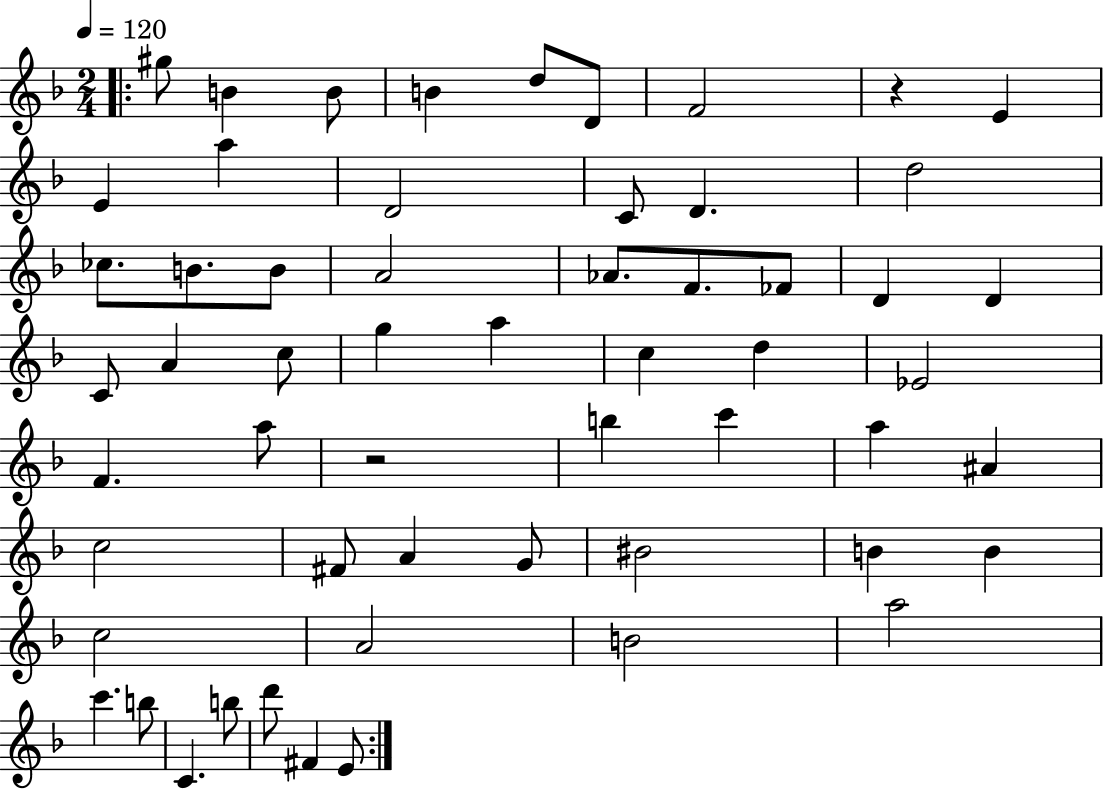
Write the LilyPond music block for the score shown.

{
  \clef treble
  \numericTimeSignature
  \time 2/4
  \key f \major
  \tempo 4 = 120
  \repeat volta 2 { \bar ".|:" gis''8 b'4 b'8 | b'4 d''8 d'8 | f'2 | r4 e'4 | \break e'4 a''4 | d'2 | c'8 d'4. | d''2 | \break ces''8. b'8. b'8 | a'2 | aes'8. f'8. fes'8 | d'4 d'4 | \break c'8 a'4 c''8 | g''4 a''4 | c''4 d''4 | ees'2 | \break f'4. a''8 | r2 | b''4 c'''4 | a''4 ais'4 | \break c''2 | fis'8 a'4 g'8 | bis'2 | b'4 b'4 | \break c''2 | a'2 | b'2 | a''2 | \break c'''4. b''8 | c'4. b''8 | d'''8 fis'4 e'8 | }
}